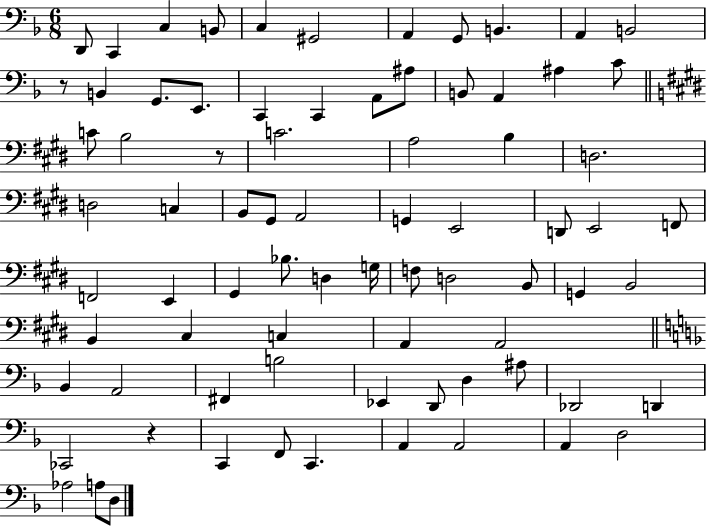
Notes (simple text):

D2/e C2/q C3/q B2/e C3/q G#2/h A2/q G2/e B2/q. A2/q B2/h R/e B2/q G2/e. E2/e. C2/q C2/q A2/e A#3/e B2/e A2/q A#3/q C4/e C4/e B3/h R/e C4/h. A3/h B3/q D3/h. D3/h C3/q B2/e G#2/e A2/h G2/q E2/h D2/e E2/h F2/e F2/h E2/q G#2/q Bb3/e. D3/q G3/s F3/e D3/h B2/e G2/q B2/h B2/q C#3/q C3/q A2/q A2/h Bb2/q A2/h F#2/q B3/h Eb2/q D2/e D3/q A#3/e Db2/h D2/q Cb2/h R/q C2/q F2/e C2/q. A2/q A2/h A2/q D3/h Ab3/h A3/e D3/e